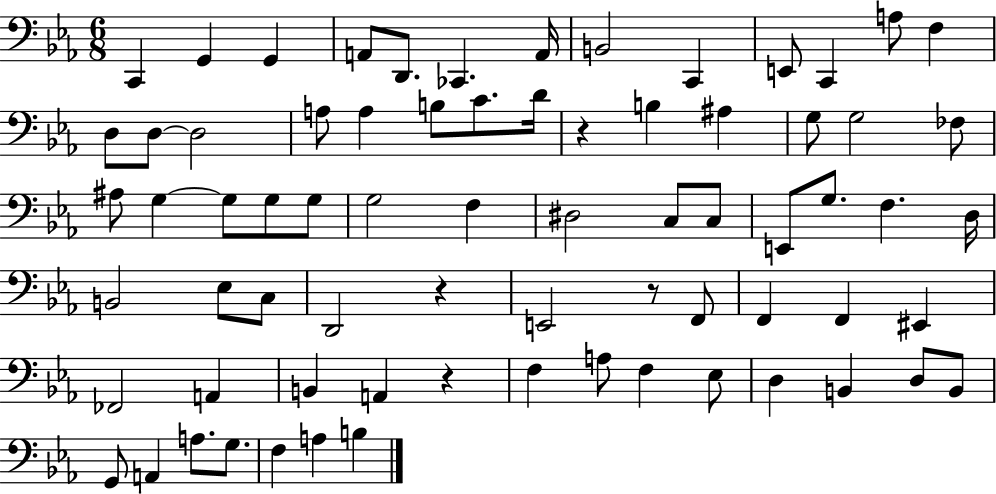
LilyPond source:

{
  \clef bass
  \numericTimeSignature
  \time 6/8
  \key ees \major
  c,4 g,4 g,4 | a,8 d,8. ces,4. a,16 | b,2 c,4 | e,8 c,4 a8 f4 | \break d8 d8~ d2 | a8 a4 b8 c'8. d'16 | r4 b4 ais4 | g8 g2 fes8 | \break ais8 g4~ g8 g8 g8 | g2 f4 | dis2 c8 c8 | e,8 g8. f4. d16 | \break b,2 ees8 c8 | d,2 r4 | e,2 r8 f,8 | f,4 f,4 eis,4 | \break fes,2 a,4 | b,4 a,4 r4 | f4 a8 f4 ees8 | d4 b,4 d8 b,8 | \break g,8 a,4 a8. g8. | f4 a4 b4 | \bar "|."
}